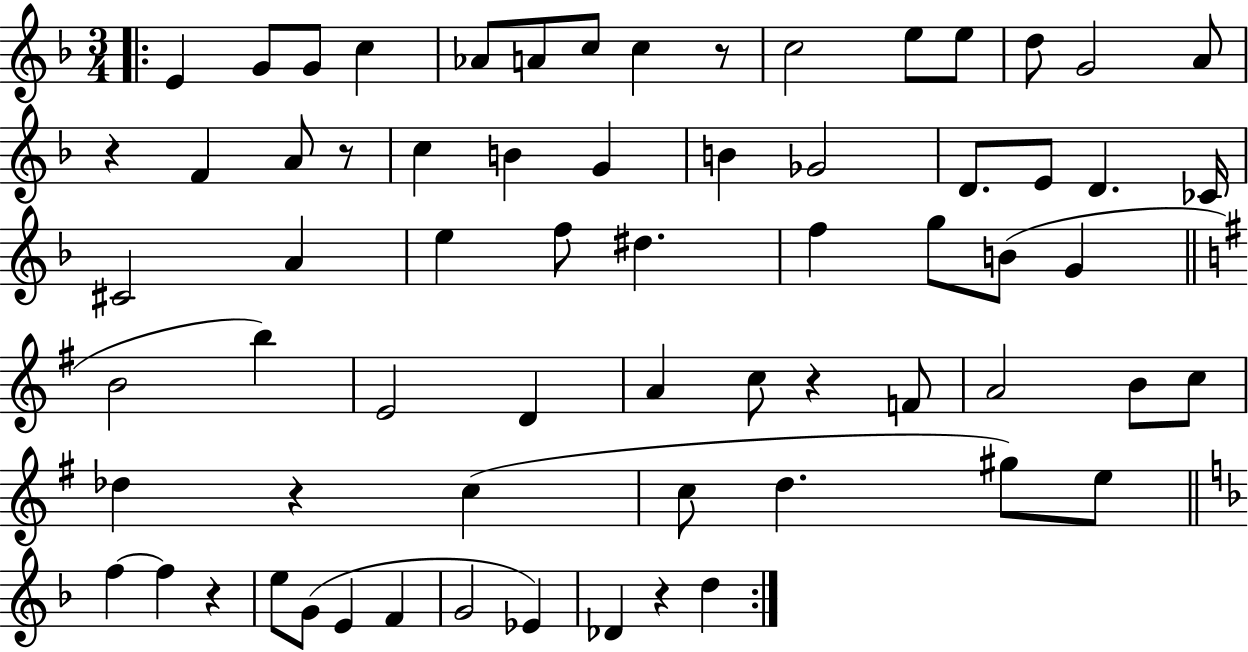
X:1
T:
M:3/4
L:1/8
K:F
|: E2 G G c2 | _A =A c c2 z | c4 e e | d G4 A |
z2 F2 A z | c2 =B2 G2 | =B2 _G4 | D3/2 E D3 _C/2 |
^C4 A2 | e2 f ^d3 | f2 g (=B G2 ||
K:Em
B4 b2) | E4 D2 | A2 c z2 =F | A4 B c |
_d2 z2 (c2 | c d3 ^g) e ||
K:F
f2- f2 z2 | e (G E2 F2 | G4 _E2) | _D2 z2 =d2 :|